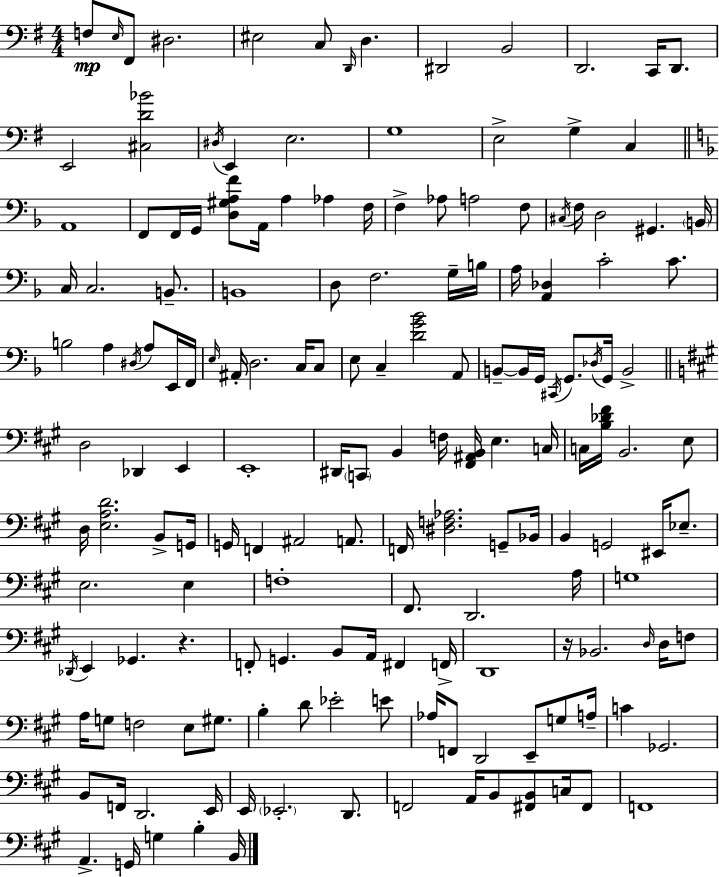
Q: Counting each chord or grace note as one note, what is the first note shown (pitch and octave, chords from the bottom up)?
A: F3